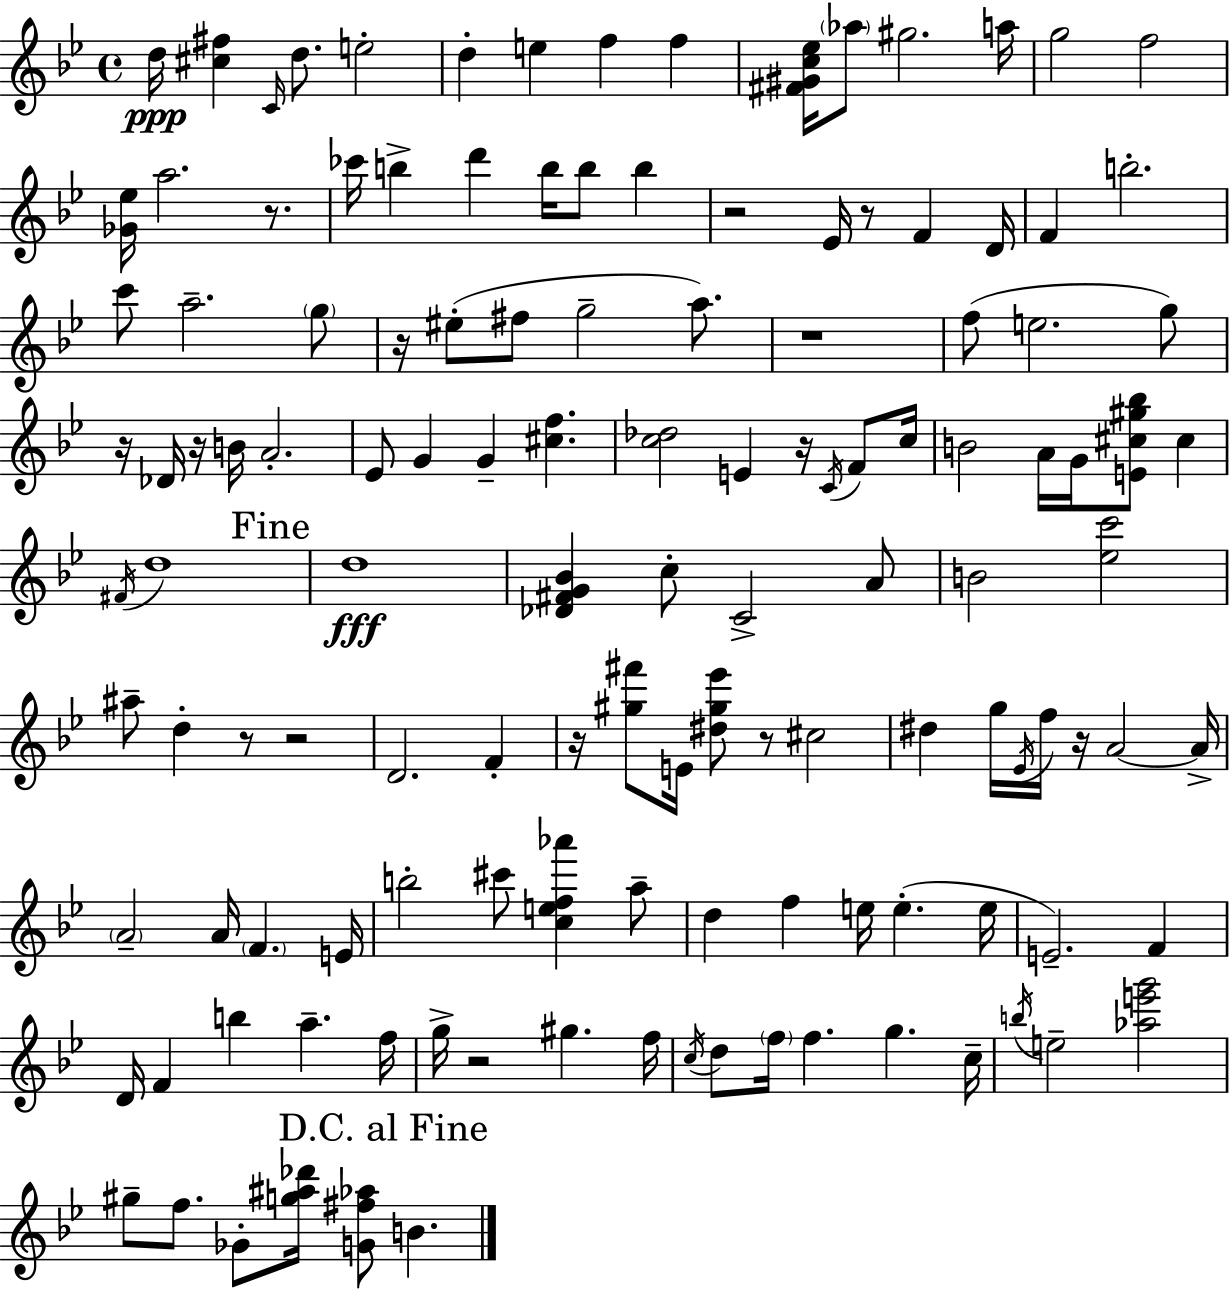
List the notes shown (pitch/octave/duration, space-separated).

D5/s [C#5,F#5]/q {C4/s} D5/e. E5/h D5/q E5/q F5/q F5/q [F#4,G#4,C5,Eb5]/s Ab5/e G#5/h. A5/s G5/h F5/h [Gb4,Eb5]/s A5/h. R/e. Cb6/s B5/q D6/q B5/s B5/e B5/q R/h Eb4/s R/e F4/q D4/s F4/q B5/h. C6/e A5/h. G5/e R/s E#5/e F#5/e G5/h A5/e. R/w F5/e E5/h. G5/e R/s Db4/s R/s B4/s A4/h. Eb4/e G4/q G4/q [C#5,F5]/q. [C5,Db5]/h E4/q R/s {C4/s} F4/e C5/s B4/h A4/s G4/s [E4,C#5,G#5,Bb5]/e C#5/q {F#4/s} D5/w D5/w [Db4,F#4,G4,Bb4]/q C5/e C4/h A4/e B4/h [Eb5,C6]/h A#5/e D5/q R/e R/h D4/h. F4/q R/s [G#5,F#6]/e E4/s [D#5,G#5,Eb6]/e R/e C#5/h D#5/q G5/s {Eb4/s} F5/s R/s A4/h A4/s A4/h A4/s F4/q. E4/s B5/h C#6/e [C5,E5,F5,Ab6]/q A5/e D5/q F5/q E5/s E5/q. E5/s E4/h. F4/q D4/s F4/q B5/q A5/q. F5/s G5/s R/h G#5/q. F5/s {C5/s} D5/e F5/s F5/q. G5/q. C5/s {B5/s} E5/h [Ab5,E6,G6]/h G#5/e F5/e. Gb4/e [G5,A#5,Db6]/s [G4,F#5,Ab5]/e B4/q.